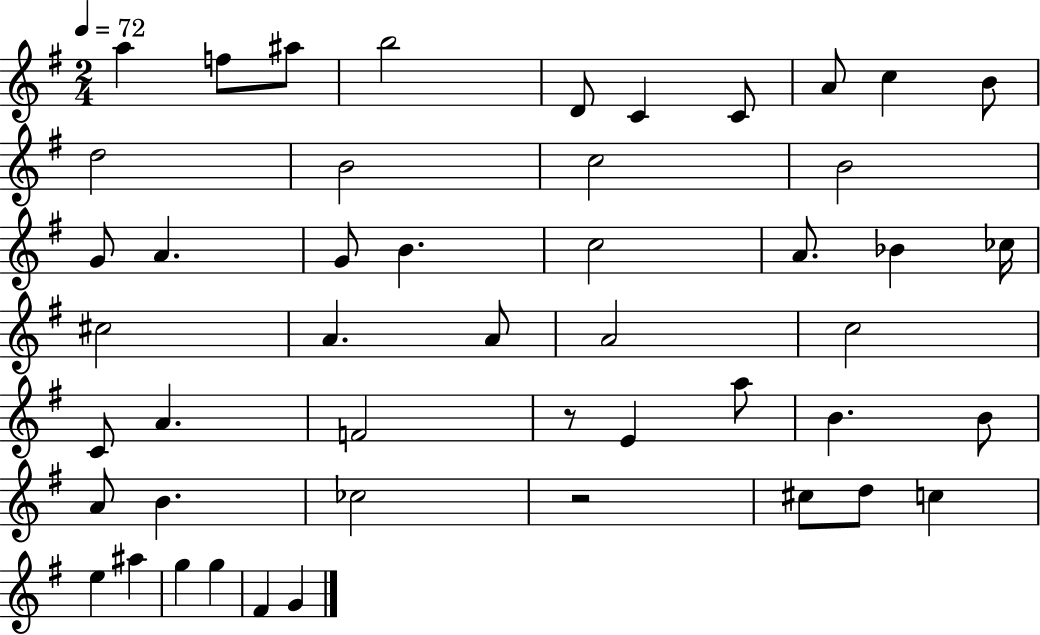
{
  \clef treble
  \numericTimeSignature
  \time 2/4
  \key g \major
  \tempo 4 = 72
  a''4 f''8 ais''8 | b''2 | d'8 c'4 c'8 | a'8 c''4 b'8 | \break d''2 | b'2 | c''2 | b'2 | \break g'8 a'4. | g'8 b'4. | c''2 | a'8. bes'4 ces''16 | \break cis''2 | a'4. a'8 | a'2 | c''2 | \break c'8 a'4. | f'2 | r8 e'4 a''8 | b'4. b'8 | \break a'8 b'4. | ces''2 | r2 | cis''8 d''8 c''4 | \break e''4 ais''4 | g''4 g''4 | fis'4 g'4 | \bar "|."
}